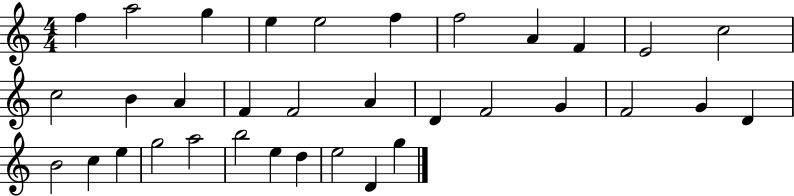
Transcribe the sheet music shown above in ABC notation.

X:1
T:
M:4/4
L:1/8
K:C
f2 a4 g2 | e2 e4 f2 | f4 A2 F2 | E4 c4 |
c4 B2 A2 | F2 F4 A2 | D2 F4 G2 | F4 G2 D2 |
B4 c2 e2 | g4 a4 | b4 e2 d2 | e4 D2 g2 |]